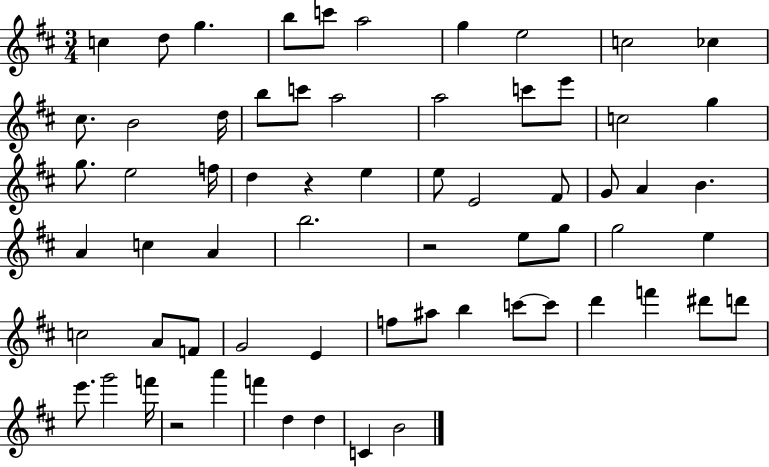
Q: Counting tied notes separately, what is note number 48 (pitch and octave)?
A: B5